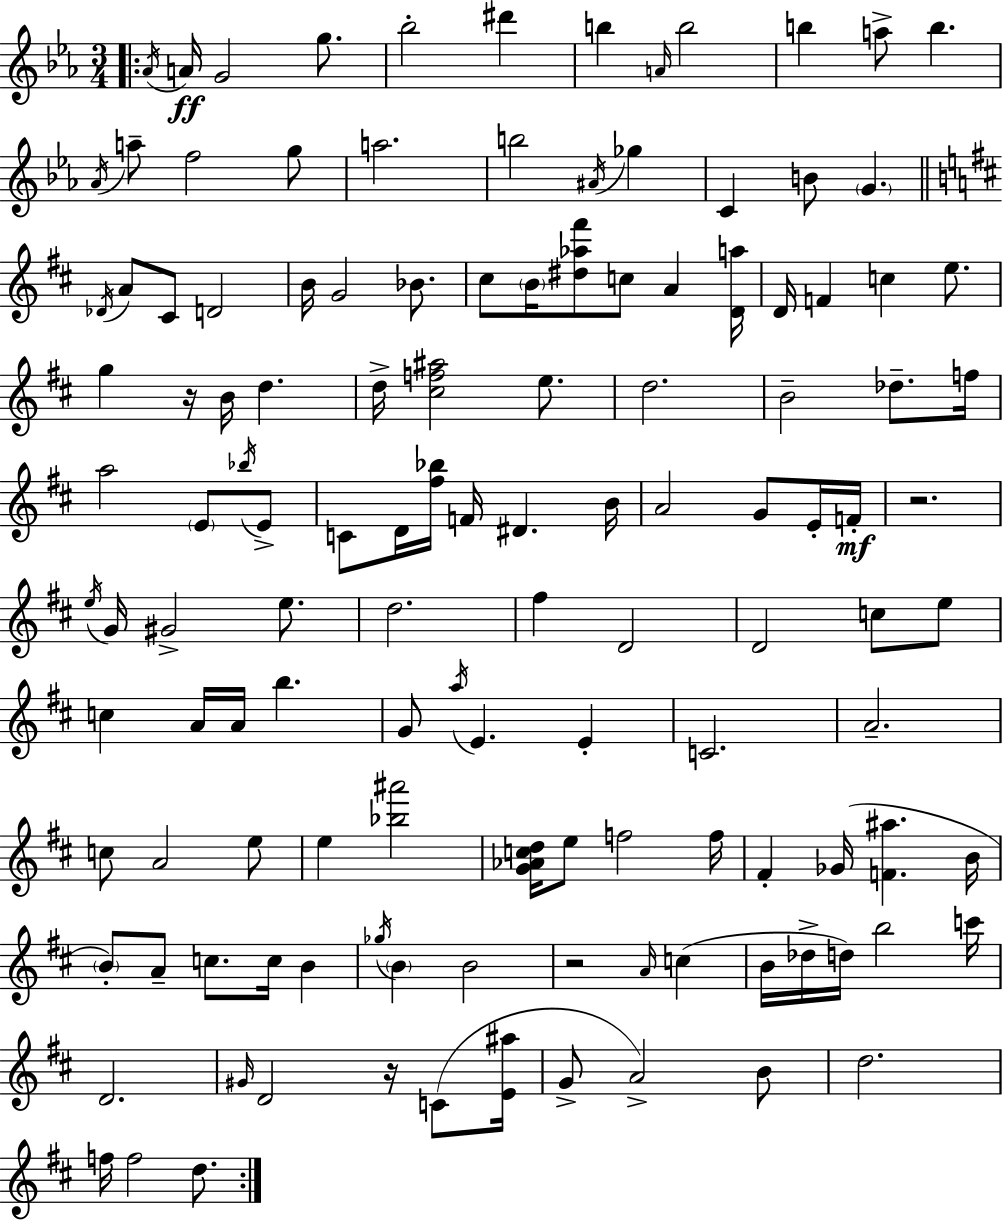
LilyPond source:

{
  \clef treble
  \numericTimeSignature
  \time 3/4
  \key c \minor
  \repeat volta 2 { \bar ".|:" \acciaccatura { aes'16 }\ff a'16 g'2 g''8. | bes''2-. dis'''4 | b''4 \grace { a'16 } b''2 | b''4 a''8-> b''4. | \break \acciaccatura { aes'16 } a''8-- f''2 g''8 | a''2. | b''2 \acciaccatura { ais'16 } ges''4 | c'4 b'8 \parenthesize g'4. | \break \bar "||" \break \key d \major \acciaccatura { des'16 } a'8 cis'8 d'2 | b'16 g'2 bes'8. | cis''8 \parenthesize b'16 <dis'' aes'' fis'''>8 c''8 a'4 <d' a''>16 | d'16 f'4 c''4 e''8. | \break g''4 r16 b'16 d''4. | d''16-> <cis'' f'' ais''>2 e''8. | d''2. | b'2-- des''8.-- f''16 | \break a''2 \parenthesize e'8 \acciaccatura { bes''16 } e'8-> | c'8 d'16 <fis'' bes''>16 f'16 dis'4. b'16 | a'2 g'8 e'16-. f'16-.\mf | r2. | \break \acciaccatura { e''16 } g'16 gis'2-> e''8. | d''2. | fis''4 d'2 | d'2 c''8 e''8 | \break c''4 a'16 a'16 b''4. | g'8 \acciaccatura { a''16 } e'4. e'4-. | c'2. | a'2.-- | \break c''8 a'2 e''8 | e''4 <bes'' ais'''>2 | <g' aes' c'' d''>16 e''8 f''2 f''16 | fis'4-. ges'16( <f' ais''>4. b'16 | \break \parenthesize b'8-.) a'8-- c''8. c''16 b'4 | \acciaccatura { ges''16 } \parenthesize b'4 b'2 | r2 \grace { a'16 } c''4( | b'16 des''16-> d''16) b''2 c'''16 | \break d'2. | \grace { gis'16 } d'2 r16 c'8( <e' ais''>16 | g'8-> a'2->) b'8 | d''2. | \break f''16 f''2 d''8. | }
}